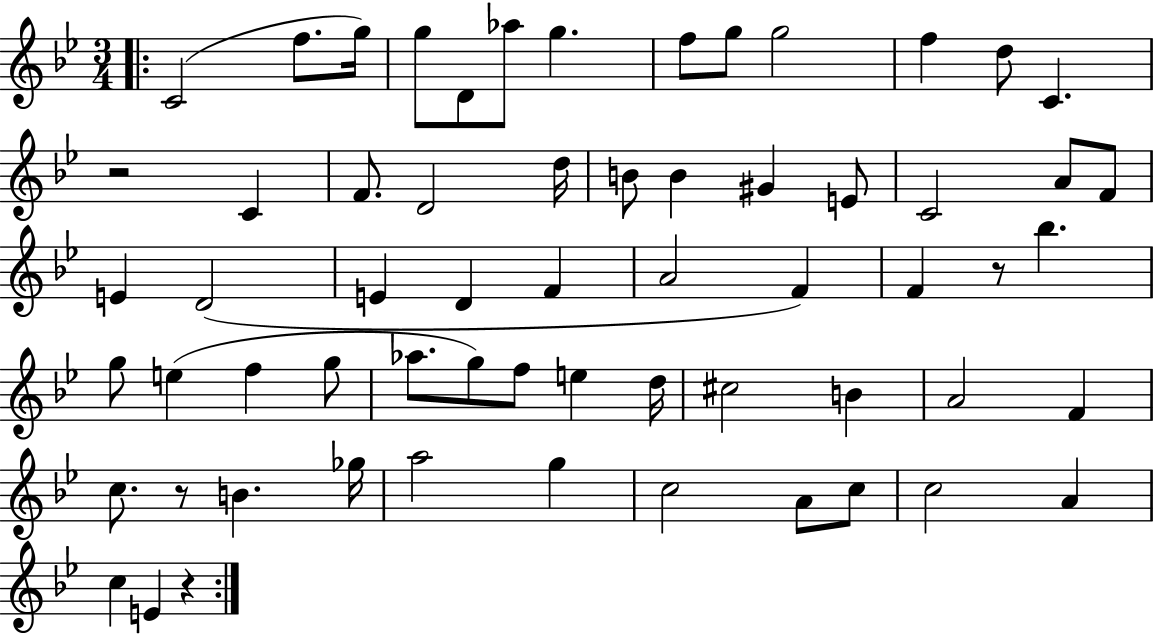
C4/h F5/e. G5/s G5/e D4/e Ab5/e G5/q. F5/e G5/e G5/h F5/q D5/e C4/q. R/h C4/q F4/e. D4/h D5/s B4/e B4/q G#4/q E4/e C4/h A4/e F4/e E4/q D4/h E4/q D4/q F4/q A4/h F4/q F4/q R/e Bb5/q. G5/e E5/q F5/q G5/e Ab5/e. G5/e F5/e E5/q D5/s C#5/h B4/q A4/h F4/q C5/e. R/e B4/q. Gb5/s A5/h G5/q C5/h A4/e C5/e C5/h A4/q C5/q E4/q R/q